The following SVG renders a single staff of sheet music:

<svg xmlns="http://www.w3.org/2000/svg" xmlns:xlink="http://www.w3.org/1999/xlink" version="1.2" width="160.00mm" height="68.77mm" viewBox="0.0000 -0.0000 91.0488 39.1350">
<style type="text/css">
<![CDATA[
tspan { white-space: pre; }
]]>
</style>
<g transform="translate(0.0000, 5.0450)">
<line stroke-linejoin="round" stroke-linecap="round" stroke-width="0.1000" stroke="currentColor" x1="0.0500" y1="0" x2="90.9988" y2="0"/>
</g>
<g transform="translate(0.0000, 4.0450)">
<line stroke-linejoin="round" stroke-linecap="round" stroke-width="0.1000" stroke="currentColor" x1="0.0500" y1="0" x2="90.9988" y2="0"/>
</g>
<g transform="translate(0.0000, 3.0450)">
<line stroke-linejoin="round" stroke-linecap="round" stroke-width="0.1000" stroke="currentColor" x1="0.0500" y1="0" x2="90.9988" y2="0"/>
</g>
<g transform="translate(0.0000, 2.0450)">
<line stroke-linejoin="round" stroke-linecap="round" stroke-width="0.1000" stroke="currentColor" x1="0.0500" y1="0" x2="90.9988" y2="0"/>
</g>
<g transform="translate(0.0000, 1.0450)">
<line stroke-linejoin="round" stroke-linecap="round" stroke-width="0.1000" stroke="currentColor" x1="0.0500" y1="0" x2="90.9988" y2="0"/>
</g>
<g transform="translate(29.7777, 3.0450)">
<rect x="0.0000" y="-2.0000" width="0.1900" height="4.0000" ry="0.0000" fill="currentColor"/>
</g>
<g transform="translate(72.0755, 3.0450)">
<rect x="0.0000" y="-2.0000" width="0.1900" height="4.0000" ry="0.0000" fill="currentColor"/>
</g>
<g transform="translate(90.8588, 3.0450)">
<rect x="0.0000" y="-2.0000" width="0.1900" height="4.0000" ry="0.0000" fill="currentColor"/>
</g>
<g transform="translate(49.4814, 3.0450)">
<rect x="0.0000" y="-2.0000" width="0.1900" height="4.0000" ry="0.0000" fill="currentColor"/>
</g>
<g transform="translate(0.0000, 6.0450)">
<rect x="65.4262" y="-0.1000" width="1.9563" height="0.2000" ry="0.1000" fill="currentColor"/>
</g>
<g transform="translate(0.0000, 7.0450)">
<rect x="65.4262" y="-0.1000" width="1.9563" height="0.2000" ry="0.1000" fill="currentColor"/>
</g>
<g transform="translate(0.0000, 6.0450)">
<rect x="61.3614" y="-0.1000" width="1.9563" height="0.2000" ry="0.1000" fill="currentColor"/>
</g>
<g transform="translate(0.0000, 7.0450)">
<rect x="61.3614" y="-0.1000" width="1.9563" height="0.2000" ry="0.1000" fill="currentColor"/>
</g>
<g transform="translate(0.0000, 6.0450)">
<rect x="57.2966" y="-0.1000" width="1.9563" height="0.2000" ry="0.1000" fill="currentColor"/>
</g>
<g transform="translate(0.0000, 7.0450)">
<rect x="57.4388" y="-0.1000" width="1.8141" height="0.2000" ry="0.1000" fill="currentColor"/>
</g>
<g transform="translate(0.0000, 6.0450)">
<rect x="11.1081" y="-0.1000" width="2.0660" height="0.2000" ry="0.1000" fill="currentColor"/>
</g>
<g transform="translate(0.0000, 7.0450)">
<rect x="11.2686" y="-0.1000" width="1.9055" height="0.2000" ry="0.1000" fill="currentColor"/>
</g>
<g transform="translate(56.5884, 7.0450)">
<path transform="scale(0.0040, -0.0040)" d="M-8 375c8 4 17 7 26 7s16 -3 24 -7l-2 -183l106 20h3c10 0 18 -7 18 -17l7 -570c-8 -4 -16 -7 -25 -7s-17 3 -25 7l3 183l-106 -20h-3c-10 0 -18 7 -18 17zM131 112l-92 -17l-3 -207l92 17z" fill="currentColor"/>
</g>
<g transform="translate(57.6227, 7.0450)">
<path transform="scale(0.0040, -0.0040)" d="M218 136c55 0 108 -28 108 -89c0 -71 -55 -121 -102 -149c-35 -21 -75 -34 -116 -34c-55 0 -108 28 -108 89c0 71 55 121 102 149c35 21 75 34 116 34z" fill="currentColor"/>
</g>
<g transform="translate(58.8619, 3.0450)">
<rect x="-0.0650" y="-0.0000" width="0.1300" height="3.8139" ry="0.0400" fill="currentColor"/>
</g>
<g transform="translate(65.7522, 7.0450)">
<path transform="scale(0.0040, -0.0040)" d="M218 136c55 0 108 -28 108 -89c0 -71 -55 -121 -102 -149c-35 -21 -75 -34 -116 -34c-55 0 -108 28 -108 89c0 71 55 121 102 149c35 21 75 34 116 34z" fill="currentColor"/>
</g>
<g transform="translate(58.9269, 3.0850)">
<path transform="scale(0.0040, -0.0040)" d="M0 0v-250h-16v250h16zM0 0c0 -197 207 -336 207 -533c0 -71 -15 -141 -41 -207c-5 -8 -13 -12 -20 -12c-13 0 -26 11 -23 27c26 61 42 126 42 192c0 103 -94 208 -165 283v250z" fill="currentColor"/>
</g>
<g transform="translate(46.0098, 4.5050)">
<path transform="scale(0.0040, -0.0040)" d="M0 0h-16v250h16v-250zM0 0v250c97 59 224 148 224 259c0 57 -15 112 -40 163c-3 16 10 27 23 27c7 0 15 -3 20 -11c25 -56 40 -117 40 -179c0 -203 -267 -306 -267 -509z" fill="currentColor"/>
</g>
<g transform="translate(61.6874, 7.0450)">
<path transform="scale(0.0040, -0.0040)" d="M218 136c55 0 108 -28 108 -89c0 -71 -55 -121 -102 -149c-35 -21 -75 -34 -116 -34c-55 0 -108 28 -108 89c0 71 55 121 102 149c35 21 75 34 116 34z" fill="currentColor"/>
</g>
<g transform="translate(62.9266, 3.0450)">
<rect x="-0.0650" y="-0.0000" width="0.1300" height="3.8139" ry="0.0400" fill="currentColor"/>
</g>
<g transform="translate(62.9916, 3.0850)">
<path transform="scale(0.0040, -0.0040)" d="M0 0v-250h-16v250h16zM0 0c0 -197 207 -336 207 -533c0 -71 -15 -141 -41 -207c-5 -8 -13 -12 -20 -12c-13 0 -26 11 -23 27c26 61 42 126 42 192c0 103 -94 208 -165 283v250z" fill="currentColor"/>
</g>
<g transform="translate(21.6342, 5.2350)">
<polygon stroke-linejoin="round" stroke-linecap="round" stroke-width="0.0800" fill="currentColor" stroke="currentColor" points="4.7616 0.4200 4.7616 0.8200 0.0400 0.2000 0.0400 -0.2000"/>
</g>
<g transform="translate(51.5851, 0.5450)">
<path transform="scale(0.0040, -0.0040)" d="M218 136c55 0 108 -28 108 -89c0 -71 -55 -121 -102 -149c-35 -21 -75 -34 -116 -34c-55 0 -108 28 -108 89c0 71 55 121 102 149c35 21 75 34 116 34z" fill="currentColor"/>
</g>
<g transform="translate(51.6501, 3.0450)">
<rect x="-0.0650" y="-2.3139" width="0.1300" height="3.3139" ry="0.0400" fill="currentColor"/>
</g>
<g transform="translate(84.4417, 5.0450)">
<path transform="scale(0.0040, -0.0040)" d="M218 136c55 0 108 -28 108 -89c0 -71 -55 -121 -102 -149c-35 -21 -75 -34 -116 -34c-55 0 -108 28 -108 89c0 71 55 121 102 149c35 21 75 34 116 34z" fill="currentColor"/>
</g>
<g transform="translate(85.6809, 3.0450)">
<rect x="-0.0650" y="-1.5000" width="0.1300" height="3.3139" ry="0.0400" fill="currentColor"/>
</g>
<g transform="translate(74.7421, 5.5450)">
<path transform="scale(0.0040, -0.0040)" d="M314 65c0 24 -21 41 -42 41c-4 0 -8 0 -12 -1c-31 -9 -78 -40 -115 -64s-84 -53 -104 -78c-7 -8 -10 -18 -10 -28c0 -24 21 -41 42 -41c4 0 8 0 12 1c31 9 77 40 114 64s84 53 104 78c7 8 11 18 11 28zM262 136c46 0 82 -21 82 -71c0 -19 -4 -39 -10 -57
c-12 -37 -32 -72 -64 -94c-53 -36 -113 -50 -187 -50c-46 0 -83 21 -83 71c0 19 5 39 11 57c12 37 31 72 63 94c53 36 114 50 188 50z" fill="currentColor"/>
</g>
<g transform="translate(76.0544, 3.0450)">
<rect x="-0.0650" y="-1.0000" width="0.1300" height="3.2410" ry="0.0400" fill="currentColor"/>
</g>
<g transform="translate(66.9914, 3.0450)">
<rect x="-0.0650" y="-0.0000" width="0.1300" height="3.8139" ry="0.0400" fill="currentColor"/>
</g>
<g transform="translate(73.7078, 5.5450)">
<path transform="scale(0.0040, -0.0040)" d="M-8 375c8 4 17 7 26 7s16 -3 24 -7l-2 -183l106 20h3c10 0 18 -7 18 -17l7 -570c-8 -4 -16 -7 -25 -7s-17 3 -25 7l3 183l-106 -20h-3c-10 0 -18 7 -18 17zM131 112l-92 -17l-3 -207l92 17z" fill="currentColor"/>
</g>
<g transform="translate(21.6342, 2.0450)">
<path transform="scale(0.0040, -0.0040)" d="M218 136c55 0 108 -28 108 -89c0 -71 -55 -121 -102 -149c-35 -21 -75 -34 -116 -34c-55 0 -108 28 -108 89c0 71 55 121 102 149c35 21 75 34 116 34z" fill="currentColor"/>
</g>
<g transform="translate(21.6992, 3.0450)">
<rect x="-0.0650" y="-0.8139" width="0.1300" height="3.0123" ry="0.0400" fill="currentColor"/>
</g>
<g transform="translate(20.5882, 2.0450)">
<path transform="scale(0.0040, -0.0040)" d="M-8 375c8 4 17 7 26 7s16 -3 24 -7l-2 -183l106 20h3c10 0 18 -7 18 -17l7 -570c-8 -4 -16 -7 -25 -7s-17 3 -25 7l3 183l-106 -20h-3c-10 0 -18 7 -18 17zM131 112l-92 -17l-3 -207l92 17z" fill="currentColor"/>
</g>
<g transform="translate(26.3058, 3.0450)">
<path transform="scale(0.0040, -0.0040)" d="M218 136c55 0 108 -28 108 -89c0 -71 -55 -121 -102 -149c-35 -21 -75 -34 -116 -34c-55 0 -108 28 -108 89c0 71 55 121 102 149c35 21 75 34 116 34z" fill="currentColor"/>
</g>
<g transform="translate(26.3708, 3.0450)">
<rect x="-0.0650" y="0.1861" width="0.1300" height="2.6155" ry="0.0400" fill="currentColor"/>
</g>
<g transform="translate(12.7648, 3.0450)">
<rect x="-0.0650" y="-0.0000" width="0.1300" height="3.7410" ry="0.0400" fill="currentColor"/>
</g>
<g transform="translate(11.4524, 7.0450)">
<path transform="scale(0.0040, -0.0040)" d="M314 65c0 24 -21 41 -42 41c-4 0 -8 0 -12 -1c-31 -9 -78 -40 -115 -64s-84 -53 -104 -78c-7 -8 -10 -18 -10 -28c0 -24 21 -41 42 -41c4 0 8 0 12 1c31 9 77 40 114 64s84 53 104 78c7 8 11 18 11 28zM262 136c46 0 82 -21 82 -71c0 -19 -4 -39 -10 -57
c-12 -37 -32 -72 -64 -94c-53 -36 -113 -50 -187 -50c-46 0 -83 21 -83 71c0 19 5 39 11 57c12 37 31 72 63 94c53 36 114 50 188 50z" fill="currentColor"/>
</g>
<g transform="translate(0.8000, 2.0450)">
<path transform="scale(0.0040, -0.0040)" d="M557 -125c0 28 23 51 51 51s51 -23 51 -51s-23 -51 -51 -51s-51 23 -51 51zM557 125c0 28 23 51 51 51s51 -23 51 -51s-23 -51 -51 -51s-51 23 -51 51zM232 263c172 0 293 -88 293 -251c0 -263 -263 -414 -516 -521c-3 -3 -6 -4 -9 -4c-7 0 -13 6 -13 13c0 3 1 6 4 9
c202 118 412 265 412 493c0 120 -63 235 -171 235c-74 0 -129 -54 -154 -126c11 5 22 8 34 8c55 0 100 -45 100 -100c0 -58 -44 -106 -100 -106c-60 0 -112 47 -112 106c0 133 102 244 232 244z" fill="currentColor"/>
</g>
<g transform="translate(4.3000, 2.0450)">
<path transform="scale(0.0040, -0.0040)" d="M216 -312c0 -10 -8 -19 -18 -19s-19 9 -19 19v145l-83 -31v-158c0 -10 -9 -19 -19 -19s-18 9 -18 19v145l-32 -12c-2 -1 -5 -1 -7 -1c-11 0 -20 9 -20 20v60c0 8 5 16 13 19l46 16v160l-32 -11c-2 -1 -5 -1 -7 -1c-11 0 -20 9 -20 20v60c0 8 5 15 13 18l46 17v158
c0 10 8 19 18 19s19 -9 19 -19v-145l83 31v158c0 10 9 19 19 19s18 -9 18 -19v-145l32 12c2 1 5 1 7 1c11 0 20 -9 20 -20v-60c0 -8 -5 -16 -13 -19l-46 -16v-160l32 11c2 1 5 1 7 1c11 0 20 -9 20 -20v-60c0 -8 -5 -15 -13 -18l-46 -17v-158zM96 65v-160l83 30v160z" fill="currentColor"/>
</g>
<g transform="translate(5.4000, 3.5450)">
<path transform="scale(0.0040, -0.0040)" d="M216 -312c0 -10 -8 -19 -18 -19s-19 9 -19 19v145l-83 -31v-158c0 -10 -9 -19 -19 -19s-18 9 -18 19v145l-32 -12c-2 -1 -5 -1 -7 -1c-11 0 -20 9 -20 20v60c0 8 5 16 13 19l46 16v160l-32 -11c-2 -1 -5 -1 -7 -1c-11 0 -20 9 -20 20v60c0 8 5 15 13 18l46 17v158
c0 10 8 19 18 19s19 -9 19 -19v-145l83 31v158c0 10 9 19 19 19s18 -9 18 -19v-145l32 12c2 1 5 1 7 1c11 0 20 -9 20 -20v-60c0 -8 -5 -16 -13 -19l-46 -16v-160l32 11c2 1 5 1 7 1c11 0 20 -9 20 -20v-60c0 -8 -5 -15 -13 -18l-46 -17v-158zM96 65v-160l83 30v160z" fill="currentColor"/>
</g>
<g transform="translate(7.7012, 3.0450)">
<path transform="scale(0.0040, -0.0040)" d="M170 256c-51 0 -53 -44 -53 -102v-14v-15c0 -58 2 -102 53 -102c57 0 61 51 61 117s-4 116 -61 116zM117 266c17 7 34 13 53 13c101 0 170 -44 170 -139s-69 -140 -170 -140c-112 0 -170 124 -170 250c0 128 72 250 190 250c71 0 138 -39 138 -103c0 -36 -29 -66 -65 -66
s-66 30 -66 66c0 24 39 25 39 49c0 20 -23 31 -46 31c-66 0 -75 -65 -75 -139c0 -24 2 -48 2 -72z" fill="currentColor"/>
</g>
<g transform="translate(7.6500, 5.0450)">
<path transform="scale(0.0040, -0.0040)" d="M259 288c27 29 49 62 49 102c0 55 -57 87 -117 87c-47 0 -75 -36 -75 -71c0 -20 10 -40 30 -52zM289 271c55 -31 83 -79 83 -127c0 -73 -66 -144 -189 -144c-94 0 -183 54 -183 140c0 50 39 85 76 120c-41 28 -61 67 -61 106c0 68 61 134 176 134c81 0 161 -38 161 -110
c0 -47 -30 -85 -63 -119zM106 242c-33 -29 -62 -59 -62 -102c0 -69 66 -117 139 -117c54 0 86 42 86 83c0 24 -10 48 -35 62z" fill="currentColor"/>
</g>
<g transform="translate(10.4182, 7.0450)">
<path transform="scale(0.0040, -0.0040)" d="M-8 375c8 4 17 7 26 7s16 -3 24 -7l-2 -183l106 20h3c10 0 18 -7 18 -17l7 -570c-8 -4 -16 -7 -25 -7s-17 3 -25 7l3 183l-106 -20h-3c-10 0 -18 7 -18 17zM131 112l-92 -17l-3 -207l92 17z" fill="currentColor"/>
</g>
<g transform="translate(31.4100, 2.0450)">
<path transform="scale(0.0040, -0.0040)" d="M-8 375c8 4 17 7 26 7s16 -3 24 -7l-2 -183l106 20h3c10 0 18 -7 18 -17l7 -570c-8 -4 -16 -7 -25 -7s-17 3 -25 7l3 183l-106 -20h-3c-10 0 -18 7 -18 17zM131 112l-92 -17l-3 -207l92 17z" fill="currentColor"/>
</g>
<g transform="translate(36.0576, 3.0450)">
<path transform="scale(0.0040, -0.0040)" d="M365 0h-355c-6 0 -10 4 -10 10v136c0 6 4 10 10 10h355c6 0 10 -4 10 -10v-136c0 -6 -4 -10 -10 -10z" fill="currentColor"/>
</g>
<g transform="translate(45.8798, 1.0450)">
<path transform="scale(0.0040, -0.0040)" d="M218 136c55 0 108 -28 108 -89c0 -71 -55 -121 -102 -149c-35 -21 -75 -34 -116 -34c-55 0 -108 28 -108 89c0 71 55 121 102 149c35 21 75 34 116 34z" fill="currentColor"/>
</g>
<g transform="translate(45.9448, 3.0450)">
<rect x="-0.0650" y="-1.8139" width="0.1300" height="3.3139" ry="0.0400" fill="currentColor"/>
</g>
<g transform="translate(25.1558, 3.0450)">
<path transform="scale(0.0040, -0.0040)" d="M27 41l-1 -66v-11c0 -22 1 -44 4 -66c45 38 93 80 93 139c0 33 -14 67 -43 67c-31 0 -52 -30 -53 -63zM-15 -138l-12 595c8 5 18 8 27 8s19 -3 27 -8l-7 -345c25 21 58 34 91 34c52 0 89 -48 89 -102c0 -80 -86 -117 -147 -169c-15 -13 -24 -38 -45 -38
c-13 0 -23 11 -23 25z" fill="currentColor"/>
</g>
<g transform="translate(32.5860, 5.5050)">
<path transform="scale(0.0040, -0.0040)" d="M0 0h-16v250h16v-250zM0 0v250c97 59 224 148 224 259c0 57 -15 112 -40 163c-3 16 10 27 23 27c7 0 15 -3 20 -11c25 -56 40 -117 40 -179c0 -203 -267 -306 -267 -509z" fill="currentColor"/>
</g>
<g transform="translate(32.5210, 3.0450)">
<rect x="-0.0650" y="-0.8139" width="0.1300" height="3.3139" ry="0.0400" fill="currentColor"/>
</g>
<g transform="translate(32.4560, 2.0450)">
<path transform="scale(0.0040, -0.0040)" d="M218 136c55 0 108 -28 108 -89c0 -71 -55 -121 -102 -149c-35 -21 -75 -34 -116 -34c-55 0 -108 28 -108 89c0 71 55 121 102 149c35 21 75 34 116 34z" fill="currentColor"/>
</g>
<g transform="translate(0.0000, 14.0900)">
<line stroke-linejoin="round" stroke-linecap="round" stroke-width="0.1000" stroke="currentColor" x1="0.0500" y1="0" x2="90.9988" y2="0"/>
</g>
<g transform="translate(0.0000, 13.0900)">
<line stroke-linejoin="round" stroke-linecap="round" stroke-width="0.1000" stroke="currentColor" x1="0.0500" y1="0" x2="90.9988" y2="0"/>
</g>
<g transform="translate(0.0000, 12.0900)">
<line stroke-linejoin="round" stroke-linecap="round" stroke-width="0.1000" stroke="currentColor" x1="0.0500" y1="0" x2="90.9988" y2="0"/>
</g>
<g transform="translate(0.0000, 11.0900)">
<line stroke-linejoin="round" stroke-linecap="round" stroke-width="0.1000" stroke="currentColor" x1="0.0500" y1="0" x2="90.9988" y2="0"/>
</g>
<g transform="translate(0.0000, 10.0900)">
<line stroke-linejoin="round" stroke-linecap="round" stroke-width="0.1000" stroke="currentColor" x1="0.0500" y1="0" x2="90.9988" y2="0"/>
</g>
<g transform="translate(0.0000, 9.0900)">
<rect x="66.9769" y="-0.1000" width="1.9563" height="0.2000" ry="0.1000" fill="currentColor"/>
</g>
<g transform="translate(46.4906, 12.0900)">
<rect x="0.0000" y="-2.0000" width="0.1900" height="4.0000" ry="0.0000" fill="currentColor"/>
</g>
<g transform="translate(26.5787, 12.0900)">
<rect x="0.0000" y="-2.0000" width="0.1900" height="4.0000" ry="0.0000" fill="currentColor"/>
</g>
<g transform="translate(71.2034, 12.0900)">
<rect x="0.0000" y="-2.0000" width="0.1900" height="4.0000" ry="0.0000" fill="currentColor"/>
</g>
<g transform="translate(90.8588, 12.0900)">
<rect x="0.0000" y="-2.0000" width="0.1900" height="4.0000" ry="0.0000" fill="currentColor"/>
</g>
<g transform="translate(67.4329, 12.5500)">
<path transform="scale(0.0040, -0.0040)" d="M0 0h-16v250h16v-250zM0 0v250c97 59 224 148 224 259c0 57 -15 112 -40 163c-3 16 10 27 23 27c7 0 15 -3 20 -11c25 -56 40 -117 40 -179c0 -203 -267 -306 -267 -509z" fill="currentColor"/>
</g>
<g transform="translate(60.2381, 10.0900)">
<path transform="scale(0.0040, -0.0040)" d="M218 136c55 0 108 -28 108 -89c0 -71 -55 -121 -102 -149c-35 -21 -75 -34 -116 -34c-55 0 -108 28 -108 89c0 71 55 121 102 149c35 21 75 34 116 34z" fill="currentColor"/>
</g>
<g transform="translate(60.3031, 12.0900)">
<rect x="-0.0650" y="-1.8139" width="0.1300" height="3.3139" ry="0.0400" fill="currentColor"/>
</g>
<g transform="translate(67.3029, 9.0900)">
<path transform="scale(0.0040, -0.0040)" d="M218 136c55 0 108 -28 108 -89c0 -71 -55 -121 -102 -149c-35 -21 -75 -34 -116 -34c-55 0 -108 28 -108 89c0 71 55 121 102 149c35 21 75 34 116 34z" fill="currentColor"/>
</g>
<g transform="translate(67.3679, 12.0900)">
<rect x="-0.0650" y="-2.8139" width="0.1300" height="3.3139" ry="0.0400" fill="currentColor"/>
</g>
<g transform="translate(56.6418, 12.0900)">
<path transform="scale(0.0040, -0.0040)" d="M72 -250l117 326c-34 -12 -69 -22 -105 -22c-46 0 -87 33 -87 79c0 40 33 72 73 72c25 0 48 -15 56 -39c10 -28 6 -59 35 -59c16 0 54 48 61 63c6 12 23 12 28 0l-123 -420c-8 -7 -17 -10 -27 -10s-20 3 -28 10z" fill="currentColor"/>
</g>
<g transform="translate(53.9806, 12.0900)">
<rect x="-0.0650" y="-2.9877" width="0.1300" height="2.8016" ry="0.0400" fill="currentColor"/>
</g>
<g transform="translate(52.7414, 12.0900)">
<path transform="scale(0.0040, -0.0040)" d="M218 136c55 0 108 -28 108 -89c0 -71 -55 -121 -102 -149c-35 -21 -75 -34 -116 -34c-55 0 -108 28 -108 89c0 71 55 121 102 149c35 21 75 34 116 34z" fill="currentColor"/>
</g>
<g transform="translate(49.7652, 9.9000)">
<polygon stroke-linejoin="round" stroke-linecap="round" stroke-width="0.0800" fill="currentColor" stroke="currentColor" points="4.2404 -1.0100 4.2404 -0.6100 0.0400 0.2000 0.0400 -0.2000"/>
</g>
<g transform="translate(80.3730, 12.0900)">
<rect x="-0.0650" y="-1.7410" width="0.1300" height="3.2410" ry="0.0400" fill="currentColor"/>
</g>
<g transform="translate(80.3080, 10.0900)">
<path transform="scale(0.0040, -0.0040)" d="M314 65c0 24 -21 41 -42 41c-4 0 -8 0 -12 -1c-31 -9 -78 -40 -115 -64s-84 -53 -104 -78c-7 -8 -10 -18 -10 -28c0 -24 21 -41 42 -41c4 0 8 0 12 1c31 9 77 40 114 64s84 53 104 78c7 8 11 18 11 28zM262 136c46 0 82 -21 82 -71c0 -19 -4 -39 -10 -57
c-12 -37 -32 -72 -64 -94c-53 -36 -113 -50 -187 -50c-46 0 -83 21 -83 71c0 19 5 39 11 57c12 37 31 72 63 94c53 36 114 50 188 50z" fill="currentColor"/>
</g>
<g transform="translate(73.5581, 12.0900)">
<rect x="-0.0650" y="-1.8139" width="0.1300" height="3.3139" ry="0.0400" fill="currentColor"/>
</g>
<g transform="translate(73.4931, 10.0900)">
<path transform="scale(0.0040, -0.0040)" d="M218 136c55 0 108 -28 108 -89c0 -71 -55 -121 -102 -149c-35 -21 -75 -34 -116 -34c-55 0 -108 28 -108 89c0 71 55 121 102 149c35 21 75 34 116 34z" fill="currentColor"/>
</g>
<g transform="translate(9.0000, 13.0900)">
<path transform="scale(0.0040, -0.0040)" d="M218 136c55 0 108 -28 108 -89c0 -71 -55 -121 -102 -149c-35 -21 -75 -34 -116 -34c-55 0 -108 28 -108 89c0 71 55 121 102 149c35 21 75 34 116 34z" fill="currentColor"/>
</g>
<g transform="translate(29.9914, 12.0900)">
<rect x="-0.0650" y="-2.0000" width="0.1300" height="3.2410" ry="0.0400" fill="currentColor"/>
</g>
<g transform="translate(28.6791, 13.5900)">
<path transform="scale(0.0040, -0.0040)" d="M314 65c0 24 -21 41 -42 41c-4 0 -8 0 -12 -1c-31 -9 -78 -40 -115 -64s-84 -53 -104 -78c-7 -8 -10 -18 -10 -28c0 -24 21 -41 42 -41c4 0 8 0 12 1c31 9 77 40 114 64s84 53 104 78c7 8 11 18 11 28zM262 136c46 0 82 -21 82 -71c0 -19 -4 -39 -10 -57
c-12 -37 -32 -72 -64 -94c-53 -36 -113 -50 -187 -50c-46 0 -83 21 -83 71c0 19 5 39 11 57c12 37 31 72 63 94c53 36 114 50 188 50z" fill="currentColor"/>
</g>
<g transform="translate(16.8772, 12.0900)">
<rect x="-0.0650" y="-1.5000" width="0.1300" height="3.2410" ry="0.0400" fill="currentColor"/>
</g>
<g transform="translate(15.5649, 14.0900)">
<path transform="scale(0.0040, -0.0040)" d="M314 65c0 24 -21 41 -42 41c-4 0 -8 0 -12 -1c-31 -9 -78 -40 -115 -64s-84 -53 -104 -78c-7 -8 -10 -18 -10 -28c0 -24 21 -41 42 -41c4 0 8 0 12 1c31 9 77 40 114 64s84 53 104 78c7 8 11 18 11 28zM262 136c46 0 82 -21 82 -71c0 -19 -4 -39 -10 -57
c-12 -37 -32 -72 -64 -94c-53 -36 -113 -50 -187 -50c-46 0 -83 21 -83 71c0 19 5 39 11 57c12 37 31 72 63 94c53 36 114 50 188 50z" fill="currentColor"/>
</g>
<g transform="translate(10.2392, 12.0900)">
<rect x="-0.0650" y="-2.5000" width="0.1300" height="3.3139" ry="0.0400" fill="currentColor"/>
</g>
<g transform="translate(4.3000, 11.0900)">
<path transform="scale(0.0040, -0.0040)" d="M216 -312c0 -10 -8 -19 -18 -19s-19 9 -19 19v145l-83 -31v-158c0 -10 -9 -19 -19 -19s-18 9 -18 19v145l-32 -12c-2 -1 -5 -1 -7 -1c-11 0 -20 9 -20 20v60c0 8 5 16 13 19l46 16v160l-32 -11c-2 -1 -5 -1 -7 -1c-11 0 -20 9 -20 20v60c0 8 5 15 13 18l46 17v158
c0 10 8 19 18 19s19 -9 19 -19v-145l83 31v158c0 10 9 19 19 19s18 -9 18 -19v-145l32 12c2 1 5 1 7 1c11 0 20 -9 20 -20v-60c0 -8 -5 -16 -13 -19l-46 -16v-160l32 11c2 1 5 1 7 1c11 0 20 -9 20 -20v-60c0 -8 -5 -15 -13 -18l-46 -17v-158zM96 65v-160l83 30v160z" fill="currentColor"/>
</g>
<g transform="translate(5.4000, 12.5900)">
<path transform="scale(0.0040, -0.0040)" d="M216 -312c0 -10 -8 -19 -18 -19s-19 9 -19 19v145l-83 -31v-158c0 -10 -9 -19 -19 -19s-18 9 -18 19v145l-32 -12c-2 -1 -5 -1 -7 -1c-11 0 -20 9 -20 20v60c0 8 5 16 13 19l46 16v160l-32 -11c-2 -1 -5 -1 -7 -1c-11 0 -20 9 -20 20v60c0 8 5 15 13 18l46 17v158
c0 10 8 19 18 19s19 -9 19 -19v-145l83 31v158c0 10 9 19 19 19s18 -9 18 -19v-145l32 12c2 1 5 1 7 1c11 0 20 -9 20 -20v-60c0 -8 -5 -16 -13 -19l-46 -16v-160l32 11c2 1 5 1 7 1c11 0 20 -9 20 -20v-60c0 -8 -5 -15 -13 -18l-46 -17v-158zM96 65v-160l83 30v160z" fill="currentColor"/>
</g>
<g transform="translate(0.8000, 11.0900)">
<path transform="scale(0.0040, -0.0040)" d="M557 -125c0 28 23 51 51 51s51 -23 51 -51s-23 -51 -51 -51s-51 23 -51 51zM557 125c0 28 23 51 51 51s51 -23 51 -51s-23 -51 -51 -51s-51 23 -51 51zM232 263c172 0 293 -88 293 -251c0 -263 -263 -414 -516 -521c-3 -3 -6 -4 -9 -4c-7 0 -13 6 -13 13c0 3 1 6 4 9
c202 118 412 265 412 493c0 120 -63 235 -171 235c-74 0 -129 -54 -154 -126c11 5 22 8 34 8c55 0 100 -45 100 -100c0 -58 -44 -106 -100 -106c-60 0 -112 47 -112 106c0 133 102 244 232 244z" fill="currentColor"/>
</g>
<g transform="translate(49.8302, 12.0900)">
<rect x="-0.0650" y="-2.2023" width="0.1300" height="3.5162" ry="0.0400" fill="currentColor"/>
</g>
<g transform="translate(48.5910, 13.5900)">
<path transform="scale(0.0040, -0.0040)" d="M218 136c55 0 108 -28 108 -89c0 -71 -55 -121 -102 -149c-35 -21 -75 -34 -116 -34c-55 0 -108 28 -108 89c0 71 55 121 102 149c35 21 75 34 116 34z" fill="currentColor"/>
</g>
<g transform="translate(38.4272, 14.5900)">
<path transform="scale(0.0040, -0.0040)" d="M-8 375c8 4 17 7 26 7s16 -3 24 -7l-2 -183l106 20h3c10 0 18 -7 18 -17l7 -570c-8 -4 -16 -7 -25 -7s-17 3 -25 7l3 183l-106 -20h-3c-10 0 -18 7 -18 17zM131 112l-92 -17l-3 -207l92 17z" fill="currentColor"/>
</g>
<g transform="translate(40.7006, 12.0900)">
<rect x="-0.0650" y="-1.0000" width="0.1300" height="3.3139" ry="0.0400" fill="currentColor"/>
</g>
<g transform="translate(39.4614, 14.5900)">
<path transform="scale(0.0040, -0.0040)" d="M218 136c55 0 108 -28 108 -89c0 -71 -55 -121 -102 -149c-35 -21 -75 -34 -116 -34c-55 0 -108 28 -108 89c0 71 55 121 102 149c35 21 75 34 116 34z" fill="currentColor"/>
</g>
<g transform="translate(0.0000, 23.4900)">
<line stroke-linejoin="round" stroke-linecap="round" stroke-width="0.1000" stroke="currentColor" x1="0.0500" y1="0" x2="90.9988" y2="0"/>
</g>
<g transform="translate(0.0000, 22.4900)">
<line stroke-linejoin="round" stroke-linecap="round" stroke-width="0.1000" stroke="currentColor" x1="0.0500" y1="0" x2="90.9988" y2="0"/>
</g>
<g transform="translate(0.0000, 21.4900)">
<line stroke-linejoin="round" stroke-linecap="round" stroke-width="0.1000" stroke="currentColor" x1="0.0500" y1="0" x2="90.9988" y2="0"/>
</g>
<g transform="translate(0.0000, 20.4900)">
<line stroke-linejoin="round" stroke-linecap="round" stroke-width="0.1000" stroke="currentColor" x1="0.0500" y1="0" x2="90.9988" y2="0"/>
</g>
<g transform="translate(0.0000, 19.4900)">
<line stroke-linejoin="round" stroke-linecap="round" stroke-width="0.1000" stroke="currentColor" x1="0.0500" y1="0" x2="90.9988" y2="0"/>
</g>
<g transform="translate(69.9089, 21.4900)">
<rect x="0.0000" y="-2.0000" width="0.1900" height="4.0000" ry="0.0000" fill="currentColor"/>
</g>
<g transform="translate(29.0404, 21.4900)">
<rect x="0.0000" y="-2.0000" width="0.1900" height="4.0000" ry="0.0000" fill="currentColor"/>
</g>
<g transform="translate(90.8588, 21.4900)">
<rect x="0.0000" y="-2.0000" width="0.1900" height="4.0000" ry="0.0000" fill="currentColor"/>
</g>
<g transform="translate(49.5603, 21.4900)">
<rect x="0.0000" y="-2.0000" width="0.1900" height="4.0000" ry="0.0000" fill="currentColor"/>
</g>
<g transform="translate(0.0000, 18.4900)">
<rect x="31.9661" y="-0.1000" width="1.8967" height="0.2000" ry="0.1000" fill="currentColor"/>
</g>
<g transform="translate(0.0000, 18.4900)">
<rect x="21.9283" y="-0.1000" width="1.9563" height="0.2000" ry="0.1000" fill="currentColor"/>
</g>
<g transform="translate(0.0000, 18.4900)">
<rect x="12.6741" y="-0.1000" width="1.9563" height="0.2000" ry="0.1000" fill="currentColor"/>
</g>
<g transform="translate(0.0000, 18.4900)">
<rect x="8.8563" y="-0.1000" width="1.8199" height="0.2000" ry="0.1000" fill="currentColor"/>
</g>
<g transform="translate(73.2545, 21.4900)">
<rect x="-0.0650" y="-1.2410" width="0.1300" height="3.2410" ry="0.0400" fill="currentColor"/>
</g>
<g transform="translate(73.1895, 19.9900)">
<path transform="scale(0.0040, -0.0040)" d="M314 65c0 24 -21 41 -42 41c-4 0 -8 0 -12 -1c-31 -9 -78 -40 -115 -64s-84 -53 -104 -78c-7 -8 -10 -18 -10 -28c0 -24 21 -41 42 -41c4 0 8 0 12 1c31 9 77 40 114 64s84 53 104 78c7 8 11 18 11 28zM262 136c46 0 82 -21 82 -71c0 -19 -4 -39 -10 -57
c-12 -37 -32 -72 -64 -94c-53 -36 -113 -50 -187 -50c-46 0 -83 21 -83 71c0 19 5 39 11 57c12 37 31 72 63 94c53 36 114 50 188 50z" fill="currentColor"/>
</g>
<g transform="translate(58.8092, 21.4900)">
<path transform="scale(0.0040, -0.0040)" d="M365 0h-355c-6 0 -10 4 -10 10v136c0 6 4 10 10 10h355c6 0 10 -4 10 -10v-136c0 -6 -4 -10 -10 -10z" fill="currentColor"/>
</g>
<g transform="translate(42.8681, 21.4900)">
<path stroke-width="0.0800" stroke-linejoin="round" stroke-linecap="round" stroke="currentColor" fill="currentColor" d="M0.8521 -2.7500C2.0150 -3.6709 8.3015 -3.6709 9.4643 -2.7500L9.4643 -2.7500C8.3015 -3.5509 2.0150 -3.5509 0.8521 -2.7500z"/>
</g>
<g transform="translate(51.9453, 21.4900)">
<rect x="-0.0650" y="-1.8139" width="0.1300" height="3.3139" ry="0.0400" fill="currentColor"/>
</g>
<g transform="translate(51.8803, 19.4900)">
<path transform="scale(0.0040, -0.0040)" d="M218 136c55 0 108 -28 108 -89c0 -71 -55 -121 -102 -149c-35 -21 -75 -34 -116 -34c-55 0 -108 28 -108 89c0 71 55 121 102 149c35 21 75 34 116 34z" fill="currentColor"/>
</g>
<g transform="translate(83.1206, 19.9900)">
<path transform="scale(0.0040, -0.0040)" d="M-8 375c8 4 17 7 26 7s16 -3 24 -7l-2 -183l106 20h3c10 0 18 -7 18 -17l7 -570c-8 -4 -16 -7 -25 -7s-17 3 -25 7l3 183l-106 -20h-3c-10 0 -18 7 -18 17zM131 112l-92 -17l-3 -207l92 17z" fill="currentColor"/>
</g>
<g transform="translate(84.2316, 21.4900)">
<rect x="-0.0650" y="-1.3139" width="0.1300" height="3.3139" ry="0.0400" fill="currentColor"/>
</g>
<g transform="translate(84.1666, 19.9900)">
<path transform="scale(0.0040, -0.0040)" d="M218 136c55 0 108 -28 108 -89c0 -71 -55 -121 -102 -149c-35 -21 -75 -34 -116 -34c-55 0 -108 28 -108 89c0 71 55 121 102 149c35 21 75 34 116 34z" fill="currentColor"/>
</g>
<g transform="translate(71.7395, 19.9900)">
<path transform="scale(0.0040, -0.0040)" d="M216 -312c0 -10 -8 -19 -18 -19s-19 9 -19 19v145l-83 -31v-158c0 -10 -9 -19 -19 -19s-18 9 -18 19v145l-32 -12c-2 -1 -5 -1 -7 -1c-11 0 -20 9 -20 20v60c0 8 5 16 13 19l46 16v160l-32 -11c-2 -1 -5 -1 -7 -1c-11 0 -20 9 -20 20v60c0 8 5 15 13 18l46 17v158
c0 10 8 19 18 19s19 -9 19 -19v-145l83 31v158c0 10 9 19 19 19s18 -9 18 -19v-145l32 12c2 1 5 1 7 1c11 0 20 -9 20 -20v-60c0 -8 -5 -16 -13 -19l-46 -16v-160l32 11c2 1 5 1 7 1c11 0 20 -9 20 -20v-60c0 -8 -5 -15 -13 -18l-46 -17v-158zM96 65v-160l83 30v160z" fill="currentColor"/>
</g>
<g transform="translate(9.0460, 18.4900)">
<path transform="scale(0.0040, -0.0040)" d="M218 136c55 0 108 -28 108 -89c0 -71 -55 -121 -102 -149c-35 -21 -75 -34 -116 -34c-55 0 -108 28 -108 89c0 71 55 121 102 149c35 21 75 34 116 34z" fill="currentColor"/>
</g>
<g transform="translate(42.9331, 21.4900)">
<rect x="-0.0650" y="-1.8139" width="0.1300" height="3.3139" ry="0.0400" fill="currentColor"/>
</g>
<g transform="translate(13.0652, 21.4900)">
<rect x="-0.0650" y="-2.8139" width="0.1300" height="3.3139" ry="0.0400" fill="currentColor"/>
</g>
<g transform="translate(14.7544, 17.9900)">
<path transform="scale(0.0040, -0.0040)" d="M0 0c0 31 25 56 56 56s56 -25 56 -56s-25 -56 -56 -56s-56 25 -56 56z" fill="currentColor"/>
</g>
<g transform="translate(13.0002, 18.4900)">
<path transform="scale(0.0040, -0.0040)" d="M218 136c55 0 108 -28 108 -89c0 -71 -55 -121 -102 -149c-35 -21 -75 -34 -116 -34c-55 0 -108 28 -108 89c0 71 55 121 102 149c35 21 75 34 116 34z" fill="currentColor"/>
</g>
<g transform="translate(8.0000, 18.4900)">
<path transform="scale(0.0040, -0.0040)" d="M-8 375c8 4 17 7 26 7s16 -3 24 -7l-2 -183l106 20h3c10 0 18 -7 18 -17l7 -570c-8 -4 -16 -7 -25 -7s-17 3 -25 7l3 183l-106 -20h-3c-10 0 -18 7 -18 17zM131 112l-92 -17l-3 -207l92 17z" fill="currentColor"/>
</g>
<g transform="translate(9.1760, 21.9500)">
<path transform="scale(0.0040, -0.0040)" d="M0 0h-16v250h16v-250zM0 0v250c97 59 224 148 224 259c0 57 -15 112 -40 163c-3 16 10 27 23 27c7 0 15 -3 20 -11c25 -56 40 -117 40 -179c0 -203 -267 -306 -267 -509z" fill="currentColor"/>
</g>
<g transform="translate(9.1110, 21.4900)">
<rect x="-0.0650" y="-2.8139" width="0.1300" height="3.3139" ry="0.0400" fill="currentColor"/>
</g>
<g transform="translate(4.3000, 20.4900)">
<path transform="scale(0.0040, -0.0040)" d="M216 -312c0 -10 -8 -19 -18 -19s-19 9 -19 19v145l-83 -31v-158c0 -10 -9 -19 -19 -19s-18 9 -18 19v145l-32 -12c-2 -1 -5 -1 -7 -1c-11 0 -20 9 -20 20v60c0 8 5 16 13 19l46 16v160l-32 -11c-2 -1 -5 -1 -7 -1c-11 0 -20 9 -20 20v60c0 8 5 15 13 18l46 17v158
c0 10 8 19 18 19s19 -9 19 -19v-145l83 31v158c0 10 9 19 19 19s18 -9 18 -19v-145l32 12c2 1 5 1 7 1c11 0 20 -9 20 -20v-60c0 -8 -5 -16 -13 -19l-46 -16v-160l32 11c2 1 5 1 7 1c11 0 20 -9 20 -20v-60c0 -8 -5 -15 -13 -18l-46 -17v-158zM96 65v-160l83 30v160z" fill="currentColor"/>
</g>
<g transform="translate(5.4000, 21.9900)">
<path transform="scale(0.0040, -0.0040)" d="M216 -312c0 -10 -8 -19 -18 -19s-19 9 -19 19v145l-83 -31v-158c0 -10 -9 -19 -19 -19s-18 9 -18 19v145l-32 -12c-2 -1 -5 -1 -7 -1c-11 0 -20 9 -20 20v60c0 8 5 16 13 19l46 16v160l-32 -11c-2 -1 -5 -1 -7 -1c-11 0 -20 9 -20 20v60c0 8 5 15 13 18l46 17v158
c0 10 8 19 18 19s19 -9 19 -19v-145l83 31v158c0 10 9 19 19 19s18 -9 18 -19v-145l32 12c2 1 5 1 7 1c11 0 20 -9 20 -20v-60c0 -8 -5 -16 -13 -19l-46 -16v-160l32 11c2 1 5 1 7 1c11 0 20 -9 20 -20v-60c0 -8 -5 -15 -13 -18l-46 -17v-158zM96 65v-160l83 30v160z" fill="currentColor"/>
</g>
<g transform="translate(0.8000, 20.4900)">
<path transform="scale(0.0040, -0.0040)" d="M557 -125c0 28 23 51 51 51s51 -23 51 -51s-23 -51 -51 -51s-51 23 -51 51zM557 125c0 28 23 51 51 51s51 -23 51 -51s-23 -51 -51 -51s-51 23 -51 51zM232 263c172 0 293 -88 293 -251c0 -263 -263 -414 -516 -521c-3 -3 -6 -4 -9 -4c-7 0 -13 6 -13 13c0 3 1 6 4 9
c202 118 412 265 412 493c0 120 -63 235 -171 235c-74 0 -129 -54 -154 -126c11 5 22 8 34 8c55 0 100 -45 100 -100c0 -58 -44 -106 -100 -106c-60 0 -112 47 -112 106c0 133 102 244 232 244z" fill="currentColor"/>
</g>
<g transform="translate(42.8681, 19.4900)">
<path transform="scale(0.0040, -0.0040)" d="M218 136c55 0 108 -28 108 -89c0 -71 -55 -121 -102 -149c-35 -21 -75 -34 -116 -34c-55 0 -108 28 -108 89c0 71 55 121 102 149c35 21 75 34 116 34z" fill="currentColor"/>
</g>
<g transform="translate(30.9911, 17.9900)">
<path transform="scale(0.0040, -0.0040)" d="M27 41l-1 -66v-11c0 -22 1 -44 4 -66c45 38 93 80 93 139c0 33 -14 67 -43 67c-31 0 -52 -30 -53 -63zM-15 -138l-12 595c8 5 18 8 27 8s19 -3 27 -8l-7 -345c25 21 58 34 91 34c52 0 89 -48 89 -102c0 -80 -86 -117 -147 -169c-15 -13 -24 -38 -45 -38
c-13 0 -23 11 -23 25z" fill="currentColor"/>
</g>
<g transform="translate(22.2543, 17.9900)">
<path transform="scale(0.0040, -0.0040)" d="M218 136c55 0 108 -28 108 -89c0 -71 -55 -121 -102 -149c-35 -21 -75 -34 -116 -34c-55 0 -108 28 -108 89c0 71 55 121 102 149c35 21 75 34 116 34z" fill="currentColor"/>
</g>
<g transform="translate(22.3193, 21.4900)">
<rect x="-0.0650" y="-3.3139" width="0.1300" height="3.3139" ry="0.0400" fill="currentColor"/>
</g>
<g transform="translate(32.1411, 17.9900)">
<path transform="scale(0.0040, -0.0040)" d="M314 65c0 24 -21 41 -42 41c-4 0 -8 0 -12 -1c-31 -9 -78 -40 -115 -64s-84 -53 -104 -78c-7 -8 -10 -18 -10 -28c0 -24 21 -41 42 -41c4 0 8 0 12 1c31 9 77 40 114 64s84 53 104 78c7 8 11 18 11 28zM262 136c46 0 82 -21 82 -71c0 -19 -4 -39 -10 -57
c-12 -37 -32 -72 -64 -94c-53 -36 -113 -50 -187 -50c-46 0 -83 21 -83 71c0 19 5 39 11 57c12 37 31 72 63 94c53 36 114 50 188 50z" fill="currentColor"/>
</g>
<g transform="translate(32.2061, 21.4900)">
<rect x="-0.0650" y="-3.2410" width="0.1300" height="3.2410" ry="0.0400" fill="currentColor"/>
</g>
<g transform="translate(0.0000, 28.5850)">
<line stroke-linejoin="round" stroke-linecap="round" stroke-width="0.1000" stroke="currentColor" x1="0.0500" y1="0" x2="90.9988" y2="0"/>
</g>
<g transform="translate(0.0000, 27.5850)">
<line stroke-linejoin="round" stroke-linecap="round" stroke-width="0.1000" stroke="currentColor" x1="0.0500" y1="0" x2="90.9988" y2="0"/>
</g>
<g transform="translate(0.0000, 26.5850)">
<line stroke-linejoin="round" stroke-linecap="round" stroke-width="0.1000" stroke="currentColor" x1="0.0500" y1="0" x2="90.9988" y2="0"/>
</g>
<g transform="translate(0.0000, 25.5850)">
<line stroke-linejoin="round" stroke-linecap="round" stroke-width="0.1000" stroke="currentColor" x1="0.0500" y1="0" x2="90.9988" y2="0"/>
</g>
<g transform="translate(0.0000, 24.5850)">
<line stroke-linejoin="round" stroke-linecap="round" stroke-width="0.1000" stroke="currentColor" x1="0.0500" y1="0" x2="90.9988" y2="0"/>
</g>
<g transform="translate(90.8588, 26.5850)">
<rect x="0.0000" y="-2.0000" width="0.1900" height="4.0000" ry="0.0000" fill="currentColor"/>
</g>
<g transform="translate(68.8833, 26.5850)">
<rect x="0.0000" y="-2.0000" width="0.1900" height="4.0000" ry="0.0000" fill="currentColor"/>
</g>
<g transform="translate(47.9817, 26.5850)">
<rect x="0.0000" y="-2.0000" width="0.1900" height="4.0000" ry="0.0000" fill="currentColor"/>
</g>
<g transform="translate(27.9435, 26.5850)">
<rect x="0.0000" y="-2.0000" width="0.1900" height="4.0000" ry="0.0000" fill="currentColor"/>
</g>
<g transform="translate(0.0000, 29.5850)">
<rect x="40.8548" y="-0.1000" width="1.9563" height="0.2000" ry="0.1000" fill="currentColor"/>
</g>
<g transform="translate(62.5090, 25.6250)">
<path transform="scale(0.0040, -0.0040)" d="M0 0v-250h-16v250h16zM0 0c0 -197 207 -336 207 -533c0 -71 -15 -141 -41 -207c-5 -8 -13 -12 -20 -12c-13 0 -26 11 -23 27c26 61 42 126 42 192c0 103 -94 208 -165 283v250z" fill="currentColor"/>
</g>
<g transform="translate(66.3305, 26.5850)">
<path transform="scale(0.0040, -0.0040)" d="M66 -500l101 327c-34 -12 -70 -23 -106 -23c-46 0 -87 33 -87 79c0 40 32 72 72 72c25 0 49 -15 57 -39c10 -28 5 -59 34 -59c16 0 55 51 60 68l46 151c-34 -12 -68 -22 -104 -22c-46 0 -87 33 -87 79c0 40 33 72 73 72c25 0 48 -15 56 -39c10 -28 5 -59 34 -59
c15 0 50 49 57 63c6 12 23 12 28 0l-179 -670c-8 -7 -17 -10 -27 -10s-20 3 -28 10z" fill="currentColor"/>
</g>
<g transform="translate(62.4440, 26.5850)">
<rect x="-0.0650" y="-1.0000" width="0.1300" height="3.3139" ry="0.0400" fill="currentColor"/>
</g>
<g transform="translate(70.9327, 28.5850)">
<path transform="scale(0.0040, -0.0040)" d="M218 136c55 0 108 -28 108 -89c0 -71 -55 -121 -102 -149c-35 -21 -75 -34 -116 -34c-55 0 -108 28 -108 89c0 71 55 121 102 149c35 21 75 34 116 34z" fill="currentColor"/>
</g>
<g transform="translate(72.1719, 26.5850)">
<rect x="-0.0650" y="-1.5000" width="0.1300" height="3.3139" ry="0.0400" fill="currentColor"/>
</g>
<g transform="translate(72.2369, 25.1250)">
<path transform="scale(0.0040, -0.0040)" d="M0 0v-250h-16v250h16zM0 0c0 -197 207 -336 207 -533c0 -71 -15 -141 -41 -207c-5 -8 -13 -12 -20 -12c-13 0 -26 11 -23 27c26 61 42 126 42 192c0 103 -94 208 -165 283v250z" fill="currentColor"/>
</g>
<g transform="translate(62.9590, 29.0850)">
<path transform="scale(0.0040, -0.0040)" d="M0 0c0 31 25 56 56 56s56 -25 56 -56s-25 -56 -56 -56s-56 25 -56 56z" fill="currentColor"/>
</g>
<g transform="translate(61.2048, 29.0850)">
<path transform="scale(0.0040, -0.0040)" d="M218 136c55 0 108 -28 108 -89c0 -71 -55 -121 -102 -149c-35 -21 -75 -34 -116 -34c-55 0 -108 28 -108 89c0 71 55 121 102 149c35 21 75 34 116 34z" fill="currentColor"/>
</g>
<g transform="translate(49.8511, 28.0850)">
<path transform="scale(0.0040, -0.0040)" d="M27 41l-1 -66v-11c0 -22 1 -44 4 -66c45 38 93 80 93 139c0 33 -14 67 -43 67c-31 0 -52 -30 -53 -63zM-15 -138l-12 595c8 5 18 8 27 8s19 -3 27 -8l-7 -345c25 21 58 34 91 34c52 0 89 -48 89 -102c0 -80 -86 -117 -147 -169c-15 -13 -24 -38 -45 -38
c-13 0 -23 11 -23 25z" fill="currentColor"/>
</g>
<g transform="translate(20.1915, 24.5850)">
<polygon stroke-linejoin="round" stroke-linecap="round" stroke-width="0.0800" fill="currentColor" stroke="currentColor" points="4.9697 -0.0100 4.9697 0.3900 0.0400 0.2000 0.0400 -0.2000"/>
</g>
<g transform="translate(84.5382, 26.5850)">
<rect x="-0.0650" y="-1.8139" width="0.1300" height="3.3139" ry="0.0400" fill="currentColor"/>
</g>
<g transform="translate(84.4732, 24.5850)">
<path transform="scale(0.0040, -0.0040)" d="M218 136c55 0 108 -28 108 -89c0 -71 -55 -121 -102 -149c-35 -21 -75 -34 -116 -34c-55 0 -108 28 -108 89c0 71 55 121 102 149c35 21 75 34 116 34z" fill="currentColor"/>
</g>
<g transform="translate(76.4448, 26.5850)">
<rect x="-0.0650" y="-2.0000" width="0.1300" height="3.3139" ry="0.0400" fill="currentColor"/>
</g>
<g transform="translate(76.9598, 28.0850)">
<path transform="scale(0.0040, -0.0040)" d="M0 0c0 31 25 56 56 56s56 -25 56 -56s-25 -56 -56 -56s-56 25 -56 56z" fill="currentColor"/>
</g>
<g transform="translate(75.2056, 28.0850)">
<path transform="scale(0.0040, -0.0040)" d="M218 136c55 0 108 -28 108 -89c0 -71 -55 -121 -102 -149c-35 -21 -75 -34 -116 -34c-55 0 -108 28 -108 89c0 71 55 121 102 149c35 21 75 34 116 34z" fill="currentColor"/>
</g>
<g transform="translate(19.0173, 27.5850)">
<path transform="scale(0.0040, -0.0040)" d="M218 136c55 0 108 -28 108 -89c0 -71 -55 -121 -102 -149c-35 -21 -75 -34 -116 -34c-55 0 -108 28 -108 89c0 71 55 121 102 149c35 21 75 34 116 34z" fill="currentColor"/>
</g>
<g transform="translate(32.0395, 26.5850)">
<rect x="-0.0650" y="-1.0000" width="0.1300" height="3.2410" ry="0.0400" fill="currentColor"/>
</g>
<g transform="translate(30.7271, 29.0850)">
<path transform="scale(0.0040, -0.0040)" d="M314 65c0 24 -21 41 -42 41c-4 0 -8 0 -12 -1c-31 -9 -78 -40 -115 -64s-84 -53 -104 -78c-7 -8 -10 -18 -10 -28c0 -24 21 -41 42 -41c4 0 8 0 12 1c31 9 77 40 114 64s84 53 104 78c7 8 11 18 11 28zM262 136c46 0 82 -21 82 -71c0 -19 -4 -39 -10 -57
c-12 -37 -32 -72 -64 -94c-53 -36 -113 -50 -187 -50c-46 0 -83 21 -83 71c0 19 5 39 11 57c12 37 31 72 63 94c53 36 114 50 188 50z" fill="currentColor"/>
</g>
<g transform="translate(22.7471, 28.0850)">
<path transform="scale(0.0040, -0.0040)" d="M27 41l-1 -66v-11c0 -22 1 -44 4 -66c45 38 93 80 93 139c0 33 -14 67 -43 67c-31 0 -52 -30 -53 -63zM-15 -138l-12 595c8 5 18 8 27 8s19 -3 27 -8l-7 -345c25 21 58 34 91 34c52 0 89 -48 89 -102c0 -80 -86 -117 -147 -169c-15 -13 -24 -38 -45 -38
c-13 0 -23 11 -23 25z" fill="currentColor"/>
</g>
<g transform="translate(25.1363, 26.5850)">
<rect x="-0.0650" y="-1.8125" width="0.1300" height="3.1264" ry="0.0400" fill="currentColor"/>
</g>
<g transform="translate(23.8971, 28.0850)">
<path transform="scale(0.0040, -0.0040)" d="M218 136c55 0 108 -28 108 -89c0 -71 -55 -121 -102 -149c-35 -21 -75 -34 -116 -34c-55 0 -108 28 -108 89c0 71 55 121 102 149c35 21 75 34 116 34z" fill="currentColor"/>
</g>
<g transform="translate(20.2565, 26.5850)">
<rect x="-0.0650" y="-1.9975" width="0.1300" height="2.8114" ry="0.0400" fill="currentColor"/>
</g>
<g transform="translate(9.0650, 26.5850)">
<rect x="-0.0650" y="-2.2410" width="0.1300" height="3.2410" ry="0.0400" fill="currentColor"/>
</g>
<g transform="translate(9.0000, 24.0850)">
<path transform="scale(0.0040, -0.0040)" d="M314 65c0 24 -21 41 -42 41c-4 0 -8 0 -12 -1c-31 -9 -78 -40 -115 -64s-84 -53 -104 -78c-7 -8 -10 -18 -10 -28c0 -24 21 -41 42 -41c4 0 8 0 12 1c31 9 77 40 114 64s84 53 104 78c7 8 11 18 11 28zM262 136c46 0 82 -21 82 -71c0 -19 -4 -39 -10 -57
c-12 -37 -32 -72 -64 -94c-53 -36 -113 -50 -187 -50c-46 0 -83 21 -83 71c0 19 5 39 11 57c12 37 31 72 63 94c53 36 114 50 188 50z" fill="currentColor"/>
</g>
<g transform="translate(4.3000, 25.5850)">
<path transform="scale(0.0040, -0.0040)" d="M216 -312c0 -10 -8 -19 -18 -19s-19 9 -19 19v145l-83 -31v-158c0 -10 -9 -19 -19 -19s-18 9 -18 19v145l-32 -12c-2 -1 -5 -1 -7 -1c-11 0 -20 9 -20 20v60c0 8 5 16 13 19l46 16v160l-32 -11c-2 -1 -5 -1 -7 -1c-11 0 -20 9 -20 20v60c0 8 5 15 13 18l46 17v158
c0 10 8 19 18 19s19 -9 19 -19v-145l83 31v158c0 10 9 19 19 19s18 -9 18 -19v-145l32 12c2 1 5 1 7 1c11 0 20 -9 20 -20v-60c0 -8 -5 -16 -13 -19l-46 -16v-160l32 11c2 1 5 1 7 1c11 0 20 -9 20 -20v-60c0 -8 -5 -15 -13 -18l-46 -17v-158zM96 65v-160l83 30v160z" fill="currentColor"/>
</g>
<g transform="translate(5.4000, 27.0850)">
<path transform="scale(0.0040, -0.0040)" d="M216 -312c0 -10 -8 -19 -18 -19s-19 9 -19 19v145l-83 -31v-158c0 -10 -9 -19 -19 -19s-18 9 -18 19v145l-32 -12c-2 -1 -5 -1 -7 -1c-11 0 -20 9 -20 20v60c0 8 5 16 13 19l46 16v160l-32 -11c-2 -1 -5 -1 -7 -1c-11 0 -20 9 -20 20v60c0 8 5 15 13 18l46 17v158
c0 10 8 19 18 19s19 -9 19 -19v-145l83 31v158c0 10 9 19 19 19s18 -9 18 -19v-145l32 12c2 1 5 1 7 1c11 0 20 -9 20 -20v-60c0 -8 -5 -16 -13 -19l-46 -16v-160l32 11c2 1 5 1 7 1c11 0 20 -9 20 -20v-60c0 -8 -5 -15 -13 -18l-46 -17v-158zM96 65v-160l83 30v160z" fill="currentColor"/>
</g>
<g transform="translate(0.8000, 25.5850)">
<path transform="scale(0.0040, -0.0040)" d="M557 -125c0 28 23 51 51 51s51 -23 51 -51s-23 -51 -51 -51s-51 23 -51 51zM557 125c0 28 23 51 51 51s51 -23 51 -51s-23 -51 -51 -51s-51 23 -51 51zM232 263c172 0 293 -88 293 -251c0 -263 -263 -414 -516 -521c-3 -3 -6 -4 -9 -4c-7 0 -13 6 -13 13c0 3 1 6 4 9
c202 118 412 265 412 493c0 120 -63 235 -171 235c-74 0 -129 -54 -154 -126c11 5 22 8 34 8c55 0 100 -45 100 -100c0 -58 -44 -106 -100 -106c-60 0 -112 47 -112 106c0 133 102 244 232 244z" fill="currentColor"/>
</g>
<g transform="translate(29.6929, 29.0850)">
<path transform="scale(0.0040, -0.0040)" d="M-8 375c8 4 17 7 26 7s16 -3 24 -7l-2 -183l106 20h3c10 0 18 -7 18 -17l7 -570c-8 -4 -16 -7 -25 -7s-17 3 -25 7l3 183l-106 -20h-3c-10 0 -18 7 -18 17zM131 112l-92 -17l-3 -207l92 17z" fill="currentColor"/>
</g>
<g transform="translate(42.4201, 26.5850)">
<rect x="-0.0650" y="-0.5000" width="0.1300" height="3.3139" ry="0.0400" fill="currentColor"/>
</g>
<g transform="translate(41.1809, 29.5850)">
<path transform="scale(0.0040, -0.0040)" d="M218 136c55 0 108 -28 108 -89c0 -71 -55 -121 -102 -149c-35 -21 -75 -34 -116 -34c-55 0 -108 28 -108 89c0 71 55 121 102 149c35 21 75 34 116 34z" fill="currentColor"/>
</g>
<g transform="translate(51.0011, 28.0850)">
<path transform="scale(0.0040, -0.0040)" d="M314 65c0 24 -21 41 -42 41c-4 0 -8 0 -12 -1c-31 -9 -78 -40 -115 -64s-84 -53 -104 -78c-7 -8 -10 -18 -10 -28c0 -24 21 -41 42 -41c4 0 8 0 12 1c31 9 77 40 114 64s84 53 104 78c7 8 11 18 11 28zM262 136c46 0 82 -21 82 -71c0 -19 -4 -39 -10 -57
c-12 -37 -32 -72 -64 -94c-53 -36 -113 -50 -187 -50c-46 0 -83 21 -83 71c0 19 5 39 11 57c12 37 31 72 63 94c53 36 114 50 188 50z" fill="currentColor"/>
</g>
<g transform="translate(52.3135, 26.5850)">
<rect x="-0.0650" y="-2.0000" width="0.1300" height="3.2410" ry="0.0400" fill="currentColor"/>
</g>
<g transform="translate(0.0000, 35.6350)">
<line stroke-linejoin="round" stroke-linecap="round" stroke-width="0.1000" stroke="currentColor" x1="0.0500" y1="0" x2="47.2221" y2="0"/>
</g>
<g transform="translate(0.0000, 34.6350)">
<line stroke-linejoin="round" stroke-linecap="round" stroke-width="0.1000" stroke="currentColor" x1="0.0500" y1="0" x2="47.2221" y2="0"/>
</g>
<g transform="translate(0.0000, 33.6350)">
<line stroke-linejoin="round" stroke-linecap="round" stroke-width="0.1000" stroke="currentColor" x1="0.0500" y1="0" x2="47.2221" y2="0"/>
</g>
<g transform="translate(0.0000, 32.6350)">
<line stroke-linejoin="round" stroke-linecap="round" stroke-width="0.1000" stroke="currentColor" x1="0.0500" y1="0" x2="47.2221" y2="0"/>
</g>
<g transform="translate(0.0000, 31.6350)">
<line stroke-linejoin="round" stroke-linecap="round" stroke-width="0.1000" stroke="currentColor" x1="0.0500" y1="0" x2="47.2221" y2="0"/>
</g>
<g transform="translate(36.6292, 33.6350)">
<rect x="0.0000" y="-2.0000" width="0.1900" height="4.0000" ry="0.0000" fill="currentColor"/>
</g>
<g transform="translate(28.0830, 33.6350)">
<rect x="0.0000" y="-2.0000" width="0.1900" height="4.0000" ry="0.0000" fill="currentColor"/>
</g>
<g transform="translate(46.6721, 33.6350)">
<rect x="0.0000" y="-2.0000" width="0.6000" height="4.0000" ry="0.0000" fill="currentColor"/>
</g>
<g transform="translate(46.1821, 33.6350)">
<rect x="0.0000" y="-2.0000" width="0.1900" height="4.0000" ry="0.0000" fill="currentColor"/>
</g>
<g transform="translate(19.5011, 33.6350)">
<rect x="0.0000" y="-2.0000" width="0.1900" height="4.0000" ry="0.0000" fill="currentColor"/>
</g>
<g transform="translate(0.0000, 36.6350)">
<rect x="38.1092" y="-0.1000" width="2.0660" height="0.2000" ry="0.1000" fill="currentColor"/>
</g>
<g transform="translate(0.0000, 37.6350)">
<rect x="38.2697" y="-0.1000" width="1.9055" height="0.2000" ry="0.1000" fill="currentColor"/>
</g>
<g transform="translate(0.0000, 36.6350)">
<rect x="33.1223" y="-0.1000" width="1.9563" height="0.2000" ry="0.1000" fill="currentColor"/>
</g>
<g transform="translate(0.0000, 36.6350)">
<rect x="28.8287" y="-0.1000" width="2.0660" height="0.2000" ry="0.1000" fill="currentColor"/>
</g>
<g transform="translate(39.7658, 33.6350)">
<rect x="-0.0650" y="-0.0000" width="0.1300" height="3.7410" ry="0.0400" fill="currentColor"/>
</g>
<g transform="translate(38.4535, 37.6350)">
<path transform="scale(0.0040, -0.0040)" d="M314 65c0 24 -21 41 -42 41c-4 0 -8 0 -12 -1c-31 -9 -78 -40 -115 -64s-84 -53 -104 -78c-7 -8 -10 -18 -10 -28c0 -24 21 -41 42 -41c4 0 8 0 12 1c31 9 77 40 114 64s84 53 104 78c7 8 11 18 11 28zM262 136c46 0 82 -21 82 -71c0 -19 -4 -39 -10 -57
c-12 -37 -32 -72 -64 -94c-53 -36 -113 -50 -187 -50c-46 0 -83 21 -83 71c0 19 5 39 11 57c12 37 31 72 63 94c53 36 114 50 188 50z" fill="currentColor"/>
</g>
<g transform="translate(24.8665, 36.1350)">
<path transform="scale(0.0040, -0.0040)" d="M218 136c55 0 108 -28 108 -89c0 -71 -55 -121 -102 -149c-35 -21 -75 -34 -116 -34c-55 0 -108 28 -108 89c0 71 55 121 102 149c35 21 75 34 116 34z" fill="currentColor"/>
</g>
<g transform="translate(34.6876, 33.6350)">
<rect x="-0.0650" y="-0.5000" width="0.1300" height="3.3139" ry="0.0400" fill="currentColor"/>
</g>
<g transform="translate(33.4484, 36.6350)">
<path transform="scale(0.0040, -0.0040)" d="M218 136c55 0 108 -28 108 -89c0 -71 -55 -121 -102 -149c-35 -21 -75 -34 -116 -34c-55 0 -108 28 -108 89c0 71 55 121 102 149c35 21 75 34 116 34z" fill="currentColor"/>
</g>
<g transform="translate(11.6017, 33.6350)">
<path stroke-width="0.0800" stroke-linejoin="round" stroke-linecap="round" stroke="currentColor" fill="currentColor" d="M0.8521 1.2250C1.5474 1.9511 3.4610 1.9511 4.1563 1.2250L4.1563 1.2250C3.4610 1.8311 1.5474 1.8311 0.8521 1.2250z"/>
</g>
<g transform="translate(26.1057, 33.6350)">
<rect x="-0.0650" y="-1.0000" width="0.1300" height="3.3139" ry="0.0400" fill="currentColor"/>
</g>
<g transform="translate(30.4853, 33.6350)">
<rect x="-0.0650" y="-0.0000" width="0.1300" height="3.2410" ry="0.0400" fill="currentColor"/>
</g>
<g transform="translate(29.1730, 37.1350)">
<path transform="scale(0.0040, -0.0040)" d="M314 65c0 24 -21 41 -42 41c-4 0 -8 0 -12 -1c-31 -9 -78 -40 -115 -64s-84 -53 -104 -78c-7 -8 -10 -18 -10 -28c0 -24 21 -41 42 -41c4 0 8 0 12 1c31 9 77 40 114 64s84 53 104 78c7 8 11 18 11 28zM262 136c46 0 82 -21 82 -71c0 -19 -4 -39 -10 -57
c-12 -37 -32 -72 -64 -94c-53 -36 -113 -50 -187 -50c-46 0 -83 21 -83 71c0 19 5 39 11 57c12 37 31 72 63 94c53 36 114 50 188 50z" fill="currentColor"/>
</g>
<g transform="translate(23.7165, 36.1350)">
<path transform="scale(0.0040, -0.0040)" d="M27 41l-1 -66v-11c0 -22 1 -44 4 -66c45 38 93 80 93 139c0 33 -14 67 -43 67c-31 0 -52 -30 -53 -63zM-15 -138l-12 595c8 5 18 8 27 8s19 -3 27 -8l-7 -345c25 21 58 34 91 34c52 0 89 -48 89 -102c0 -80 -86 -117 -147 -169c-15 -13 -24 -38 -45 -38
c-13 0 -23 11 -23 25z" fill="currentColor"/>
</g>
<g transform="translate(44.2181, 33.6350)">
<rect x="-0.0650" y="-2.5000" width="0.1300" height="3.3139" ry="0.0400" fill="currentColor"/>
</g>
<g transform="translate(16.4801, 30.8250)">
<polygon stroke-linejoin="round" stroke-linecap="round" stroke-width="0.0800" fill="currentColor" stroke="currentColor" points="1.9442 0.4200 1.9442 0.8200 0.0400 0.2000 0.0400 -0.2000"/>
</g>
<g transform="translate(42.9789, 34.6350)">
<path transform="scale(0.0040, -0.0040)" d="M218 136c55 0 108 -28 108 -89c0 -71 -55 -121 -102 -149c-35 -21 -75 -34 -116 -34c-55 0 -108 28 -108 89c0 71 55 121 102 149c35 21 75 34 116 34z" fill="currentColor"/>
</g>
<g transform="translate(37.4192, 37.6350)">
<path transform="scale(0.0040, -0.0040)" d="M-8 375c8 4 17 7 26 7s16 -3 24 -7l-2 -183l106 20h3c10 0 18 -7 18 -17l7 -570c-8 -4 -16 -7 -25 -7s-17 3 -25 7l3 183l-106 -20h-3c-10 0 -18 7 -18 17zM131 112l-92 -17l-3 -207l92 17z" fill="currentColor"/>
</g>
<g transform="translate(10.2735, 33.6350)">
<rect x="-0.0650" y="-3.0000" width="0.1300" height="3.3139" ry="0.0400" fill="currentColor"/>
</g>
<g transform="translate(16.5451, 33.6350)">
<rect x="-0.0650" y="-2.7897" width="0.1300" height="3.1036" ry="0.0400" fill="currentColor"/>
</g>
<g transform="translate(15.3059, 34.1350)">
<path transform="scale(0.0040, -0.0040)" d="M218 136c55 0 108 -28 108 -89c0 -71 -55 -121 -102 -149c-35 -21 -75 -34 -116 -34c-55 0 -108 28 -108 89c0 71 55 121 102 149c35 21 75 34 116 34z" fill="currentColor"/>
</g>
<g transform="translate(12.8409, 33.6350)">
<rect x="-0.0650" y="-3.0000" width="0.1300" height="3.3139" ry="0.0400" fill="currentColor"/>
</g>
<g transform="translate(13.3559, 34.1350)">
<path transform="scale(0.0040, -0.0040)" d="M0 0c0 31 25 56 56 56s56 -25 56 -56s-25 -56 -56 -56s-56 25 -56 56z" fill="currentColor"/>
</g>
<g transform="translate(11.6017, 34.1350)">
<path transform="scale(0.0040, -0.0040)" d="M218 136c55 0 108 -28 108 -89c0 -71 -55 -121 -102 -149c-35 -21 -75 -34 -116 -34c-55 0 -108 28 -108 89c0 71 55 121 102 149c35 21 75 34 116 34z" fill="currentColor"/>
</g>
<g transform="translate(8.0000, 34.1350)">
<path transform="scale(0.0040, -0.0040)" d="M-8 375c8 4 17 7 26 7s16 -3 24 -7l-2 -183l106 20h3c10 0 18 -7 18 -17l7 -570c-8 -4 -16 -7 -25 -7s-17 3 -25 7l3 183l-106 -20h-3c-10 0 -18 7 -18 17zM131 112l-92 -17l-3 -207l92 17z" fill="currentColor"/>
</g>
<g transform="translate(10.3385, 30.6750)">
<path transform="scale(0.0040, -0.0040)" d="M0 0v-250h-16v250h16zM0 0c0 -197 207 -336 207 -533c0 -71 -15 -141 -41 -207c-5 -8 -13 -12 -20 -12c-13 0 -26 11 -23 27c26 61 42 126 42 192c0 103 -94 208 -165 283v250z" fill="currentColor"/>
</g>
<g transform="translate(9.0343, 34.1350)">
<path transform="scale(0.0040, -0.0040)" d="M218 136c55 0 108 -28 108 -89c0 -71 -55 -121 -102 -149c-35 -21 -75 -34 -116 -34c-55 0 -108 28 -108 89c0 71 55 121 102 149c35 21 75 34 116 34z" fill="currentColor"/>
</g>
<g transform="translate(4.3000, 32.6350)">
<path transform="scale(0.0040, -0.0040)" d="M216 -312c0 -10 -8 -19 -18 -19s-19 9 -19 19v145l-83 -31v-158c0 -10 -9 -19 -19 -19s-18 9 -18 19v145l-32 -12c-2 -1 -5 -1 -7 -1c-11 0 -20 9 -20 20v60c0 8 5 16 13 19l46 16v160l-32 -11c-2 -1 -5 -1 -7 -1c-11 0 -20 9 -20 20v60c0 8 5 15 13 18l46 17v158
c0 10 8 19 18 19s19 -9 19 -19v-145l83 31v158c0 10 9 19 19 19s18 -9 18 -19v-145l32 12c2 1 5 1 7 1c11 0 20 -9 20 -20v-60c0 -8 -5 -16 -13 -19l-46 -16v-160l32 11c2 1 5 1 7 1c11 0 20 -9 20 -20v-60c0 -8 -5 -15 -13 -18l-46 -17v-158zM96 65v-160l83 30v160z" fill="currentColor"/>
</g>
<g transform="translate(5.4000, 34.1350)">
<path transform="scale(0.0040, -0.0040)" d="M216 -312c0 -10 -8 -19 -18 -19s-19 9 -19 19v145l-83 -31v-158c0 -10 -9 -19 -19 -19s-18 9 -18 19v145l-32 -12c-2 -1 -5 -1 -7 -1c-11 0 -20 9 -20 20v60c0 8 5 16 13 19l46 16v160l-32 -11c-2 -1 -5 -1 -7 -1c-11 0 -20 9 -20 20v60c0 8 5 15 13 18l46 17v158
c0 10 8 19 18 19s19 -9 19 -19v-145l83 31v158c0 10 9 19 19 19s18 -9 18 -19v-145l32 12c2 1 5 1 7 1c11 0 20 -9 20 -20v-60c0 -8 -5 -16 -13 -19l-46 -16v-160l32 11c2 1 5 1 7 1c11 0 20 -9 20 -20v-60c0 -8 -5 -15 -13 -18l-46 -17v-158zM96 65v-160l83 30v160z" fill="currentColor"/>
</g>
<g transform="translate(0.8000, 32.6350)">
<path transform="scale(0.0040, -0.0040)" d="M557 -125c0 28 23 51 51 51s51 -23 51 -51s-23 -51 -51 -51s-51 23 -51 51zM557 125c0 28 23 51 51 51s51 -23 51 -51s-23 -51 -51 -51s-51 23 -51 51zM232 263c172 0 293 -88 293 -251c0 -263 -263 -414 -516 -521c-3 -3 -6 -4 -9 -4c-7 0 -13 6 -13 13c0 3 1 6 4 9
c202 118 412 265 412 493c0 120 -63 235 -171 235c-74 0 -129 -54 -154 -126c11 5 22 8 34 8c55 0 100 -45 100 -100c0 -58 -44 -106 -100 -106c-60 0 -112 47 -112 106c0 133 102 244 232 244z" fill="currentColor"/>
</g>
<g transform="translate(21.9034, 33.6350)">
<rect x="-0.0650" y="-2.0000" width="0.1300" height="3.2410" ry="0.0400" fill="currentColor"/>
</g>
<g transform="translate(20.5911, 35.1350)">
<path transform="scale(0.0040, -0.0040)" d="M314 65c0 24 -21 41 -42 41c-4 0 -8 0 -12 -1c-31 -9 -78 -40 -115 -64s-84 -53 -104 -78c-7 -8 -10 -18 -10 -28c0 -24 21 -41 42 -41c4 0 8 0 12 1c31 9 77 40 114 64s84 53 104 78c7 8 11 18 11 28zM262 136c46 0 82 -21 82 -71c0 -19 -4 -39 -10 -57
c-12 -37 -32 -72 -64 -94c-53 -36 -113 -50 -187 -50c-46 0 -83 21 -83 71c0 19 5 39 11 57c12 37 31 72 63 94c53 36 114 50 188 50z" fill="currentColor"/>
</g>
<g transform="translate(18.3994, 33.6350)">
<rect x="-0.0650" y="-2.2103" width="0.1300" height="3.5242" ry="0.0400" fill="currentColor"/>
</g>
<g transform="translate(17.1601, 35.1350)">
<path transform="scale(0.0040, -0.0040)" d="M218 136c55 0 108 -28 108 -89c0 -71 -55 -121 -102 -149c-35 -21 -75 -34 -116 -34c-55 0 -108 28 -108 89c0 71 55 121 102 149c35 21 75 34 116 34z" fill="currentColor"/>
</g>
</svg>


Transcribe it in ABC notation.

X:1
T:
M:6/8
L:1/8
K:D clef=bass
=C,,4 =F, _D, | =F, z4 A, | B,2 =C,, =C,, =C,,2 | =F,,4 G,,2 |
B,,2 G,,4 | A,,4 =F,,2 | A,, D, z A,2 C | A,2 A,4 |
=C =C3 D2 | _D4 A,2- | A,2 z4 | ^G,4 =G,2 |
B,4 B,, _A,, | =F,,4 E,,2 | _A,,4 F,,3/2 z/2 | G,, A,,3 A,2 |
=C, =C,3- =C, A,, | A,,4 _F,,2 | D,,4 E,,2 | =C,,4 B,,2 |]